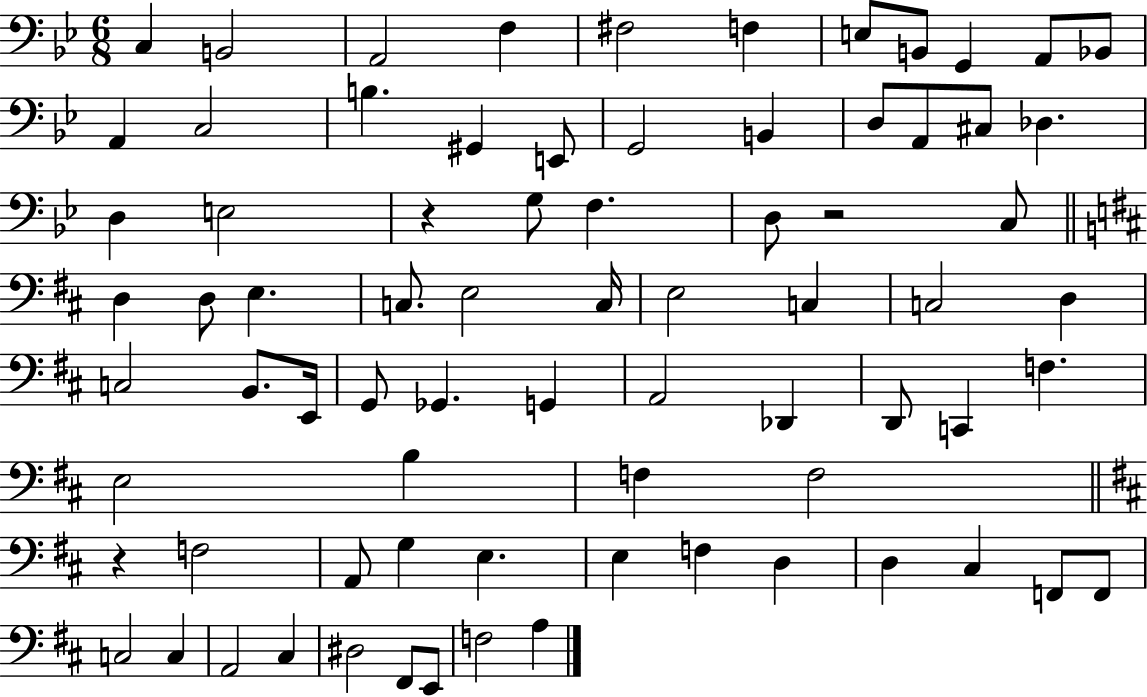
C3/q B2/h A2/h F3/q F#3/h F3/q E3/e B2/e G2/q A2/e Bb2/e A2/q C3/h B3/q. G#2/q E2/e G2/h B2/q D3/e A2/e C#3/e Db3/q. D3/q E3/h R/q G3/e F3/q. D3/e R/h C3/e D3/q D3/e E3/q. C3/e. E3/h C3/s E3/h C3/q C3/h D3/q C3/h B2/e. E2/s G2/e Gb2/q. G2/q A2/h Db2/q D2/e C2/q F3/q. E3/h B3/q F3/q F3/h R/q F3/h A2/e G3/q E3/q. E3/q F3/q D3/q D3/q C#3/q F2/e F2/e C3/h C3/q A2/h C#3/q D#3/h F#2/e E2/e F3/h A3/q